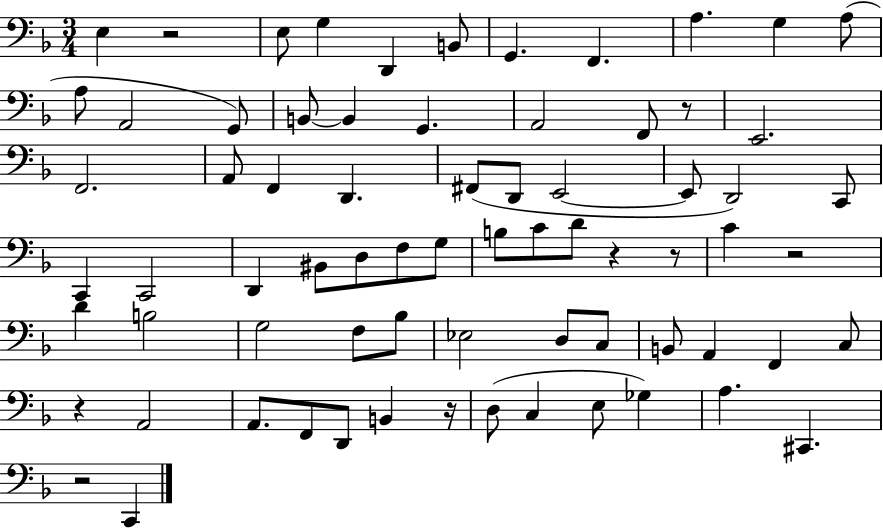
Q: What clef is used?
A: bass